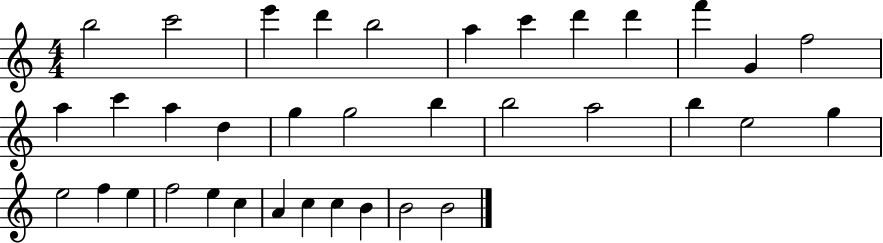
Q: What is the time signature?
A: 4/4